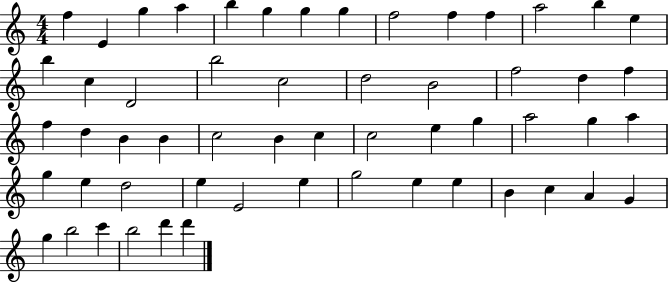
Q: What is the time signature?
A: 4/4